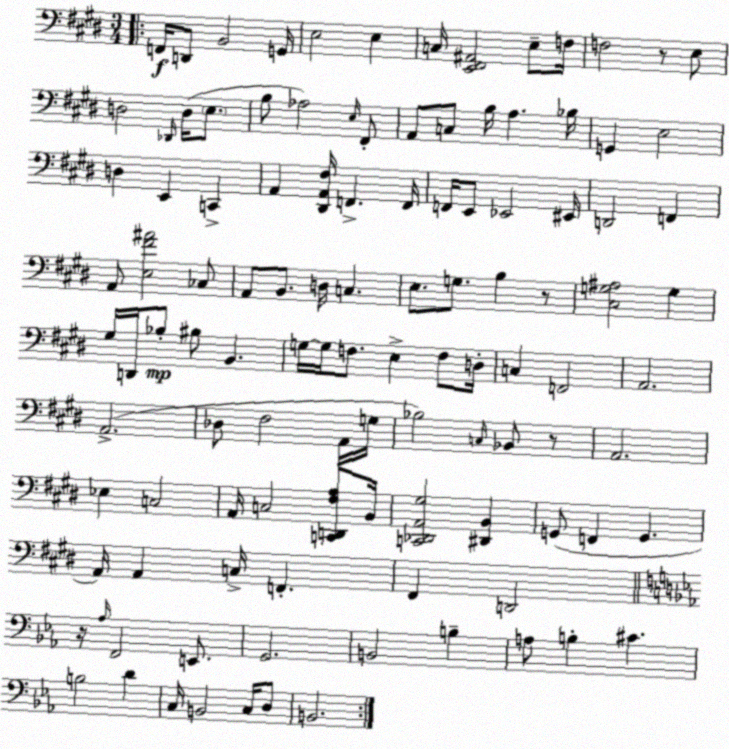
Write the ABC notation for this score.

X:1
T:
M:3/4
L:1/8
K:E clef=bass
|: !f!=F,,/2 =D,, B,,4 =G,,/2 | E,4 E,2 | =C,/2 [E,,F,,^A,,]4 !tenuto!E, =F,/2 | =F,4 z E, |
=D,4 {_D,,/2} (=D,/2 E,3/2 | B, _A,4) {E,/2} .F,, | A,, =C, B,/2 A,3 _B,/2 | =G,,2 E,4 |
=D,2 E,,2 !accent!=C,,2 | A,,2 [D,,A,,F,]/2 !accent!=F,,3 =F,,/2 | =F,,/2 E,, _E,,4 ^E,,/2 | =D,,4 =F,,2 |
A,, [E,F^A]4 _C, | A,, B,,3/2 =D,/2 =C,3 | E,3/2 =G,3/2 B,2 z | [C,=G,^A,]4 =G,2 |
G,/2 =D,,/2 !mp!._B, ^B, =B,,3 | =G,/2- =G,/2 =F,3/2 !accent!E,2 =F, .=D,/2 | =C,2 =F,,4 | A,,6 |
(!accent!A,,6 | _D, F,4 A,,/2 =G,/2 | _B,4) {=C,/2} _B,, z | A,,6 |
_E,2 =C,4 | A,,/2 =C,4 [=C,,=D,,F,A,] B,,/2 | [=C,,_D,,A,,G,]4 [^D,,B,,]2 | (=G,, =F,,2 =G,,3 |
A,,/2) A,,2 !accent!=C,/2 .=F,,3 | F,,2 =D,,4 ||
K:Eb clef=bass
z/2 {A,/2} F,,4 =E,,3/2 | G,,6 | =B,,4 !tenuto!=B,2 | =A, .=B,2 ^C3 |
=B,4 D2 | C,/2 =B,,4 C,/2 D, | =B,,6 :|